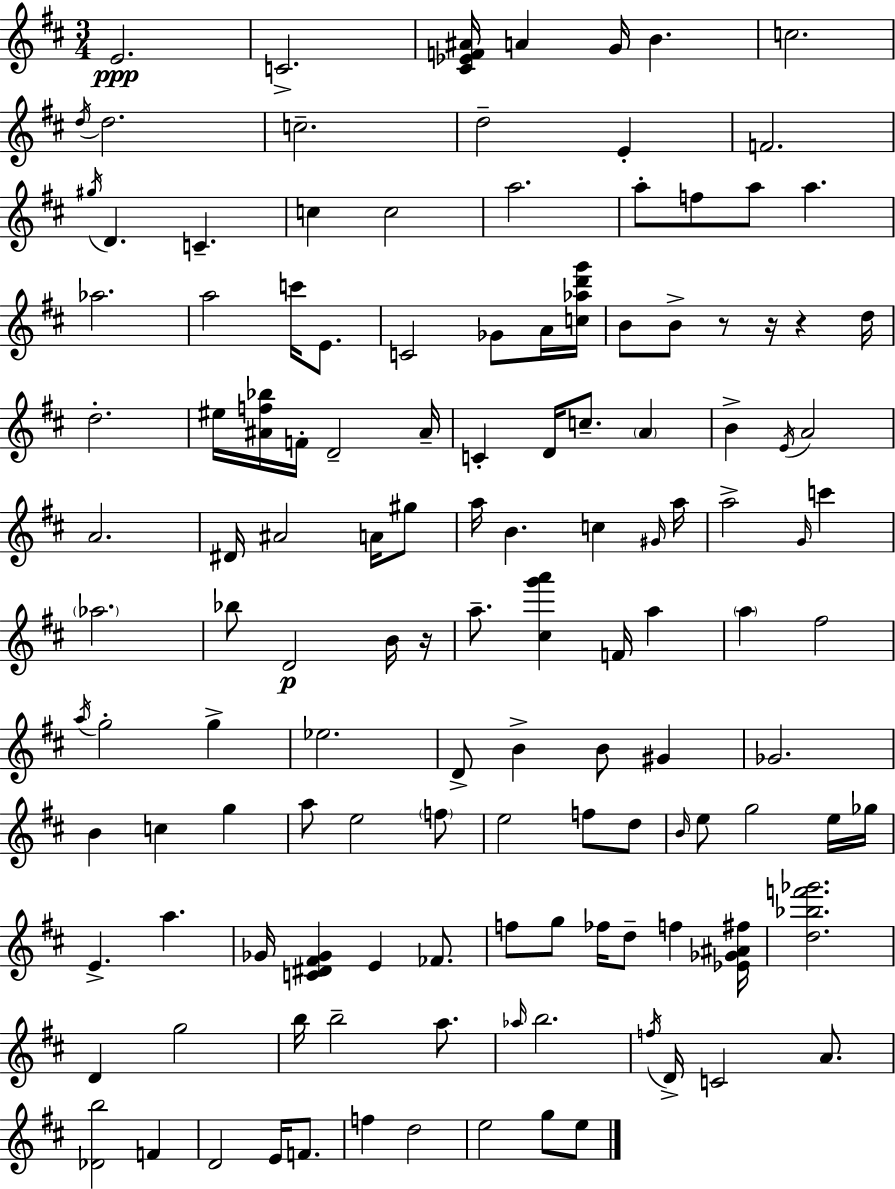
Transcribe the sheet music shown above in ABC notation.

X:1
T:
M:3/4
L:1/8
K:D
!ppp!E6 | !accent!=C6 | [C_E=F^A]/2 =A2 G/2 B3 | =c6 |
{/d/2} d6 | !tenuto!=c6 | !tenuto!d4 .E2 | =F6 |
{/^g/2} D3 !tenuto!=C3 | =c2 =c4 | a6 | .a =f a a3 |
_a6 | a4 =c'/2 E3/2 | =C4 _G A/2 [=c_ad'=g']/2 | B !accent!B z z/2 z2 d/2 |
.d6 | ^e/2 [^A=f_b]/2 .=F/2 !tenuto!D4 !tenuto!^A/2 | .=C2 D/2 !tenuto!=c3/2 A2 | !accent!B2 {/E/2} A4 |
A6 | ^D/2 ^A4 =A/2 ^g | a/2 B3 =c2 {^G/2} a/2 | !accent!a4 {G/2} =c'2 |
_a6 | _b !p!D4 =B/2 z/2 | !tenuto!a3/2 [cg'a']2 =F/2 a2 | a2 f4 |
{/a/2} .g4 !accent!g2 | _e6 | !accent!D !accent!B2 B ^G2 | _G6 |
B2 =c2 g2 | a e4 =f | e4 =f d | {B/2} e g4 e/2 _g/2 |
!accent!E3 a3 | _G/2 [=C^DF_G]2 E2 _F3/2 | =f g _f/2 !tenuto!d =f2 [_E_G^A^f]/2 | [d_b=f'_g']6 |
D2 g4 | b/2 !tenuto!b4 a3/2 | {_a/2} b6 | {/=f/2} !accent!D/2 =C4 A3/2 |
[_Db]4 =F2 | D4 E/2 =F3/2 | =f2 d4 | e4 g e |]